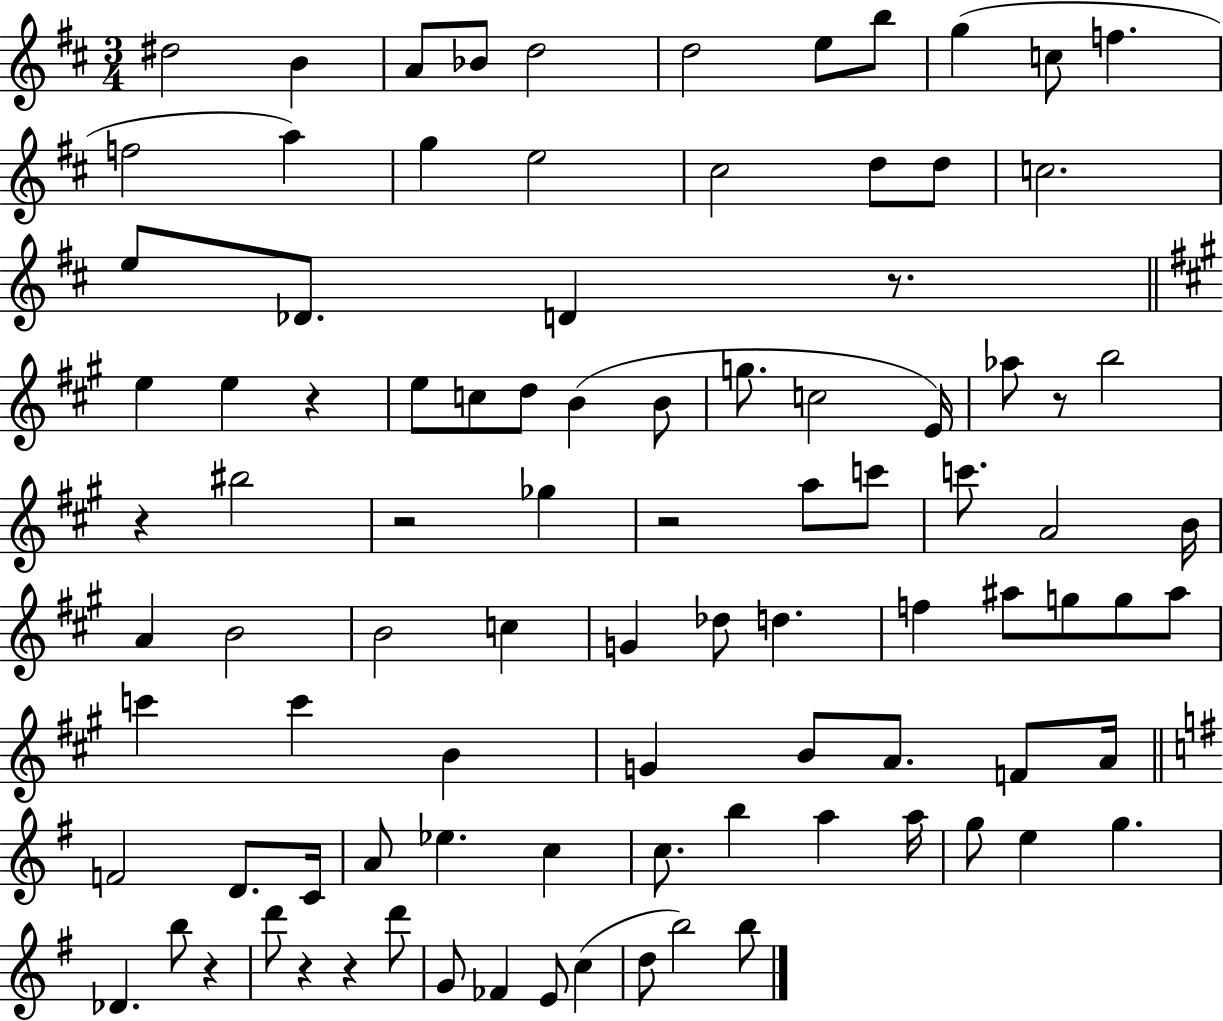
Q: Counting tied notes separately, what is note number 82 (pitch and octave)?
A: C5